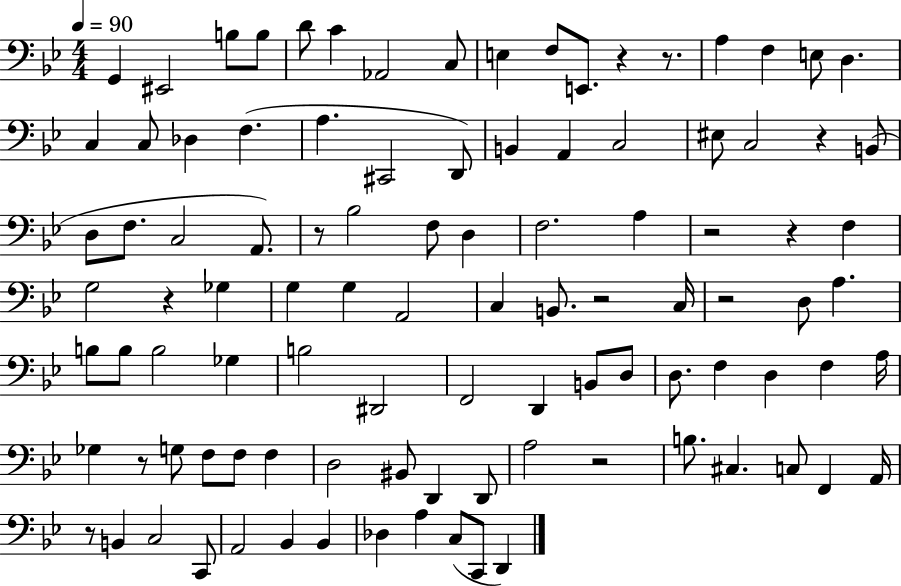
{
  \clef bass
  \numericTimeSignature
  \time 4/4
  \key bes \major
  \tempo 4 = 90
  g,4 eis,2 b8 b8 | d'8 c'4 aes,2 c8 | e4 f8 e,8. r4 r8. | a4 f4 e8 d4. | \break c4 c8 des4 f4.( | a4. cis,2 d,8) | b,4 a,4 c2 | eis8 c2 r4 b,8( | \break d8 f8. c2 a,8.) | r8 bes2 f8 d4 | f2. a4 | r2 r4 f4 | \break g2 r4 ges4 | g4 g4 a,2 | c4 b,8. r2 c16 | r2 d8 a4. | \break b8 b8 b2 ges4 | b2 dis,2 | f,2 d,4 b,8 d8 | d8. f4 d4 f4 a16 | \break ges4 r8 g8 f8 f8 f4 | d2 bis,8 d,4 d,8 | a2 r2 | b8. cis4. c8 f,4 a,16 | \break r8 b,4 c2 c,8 | a,2 bes,4 bes,4 | des4 a4 c8( c,8 d,4) | \bar "|."
}